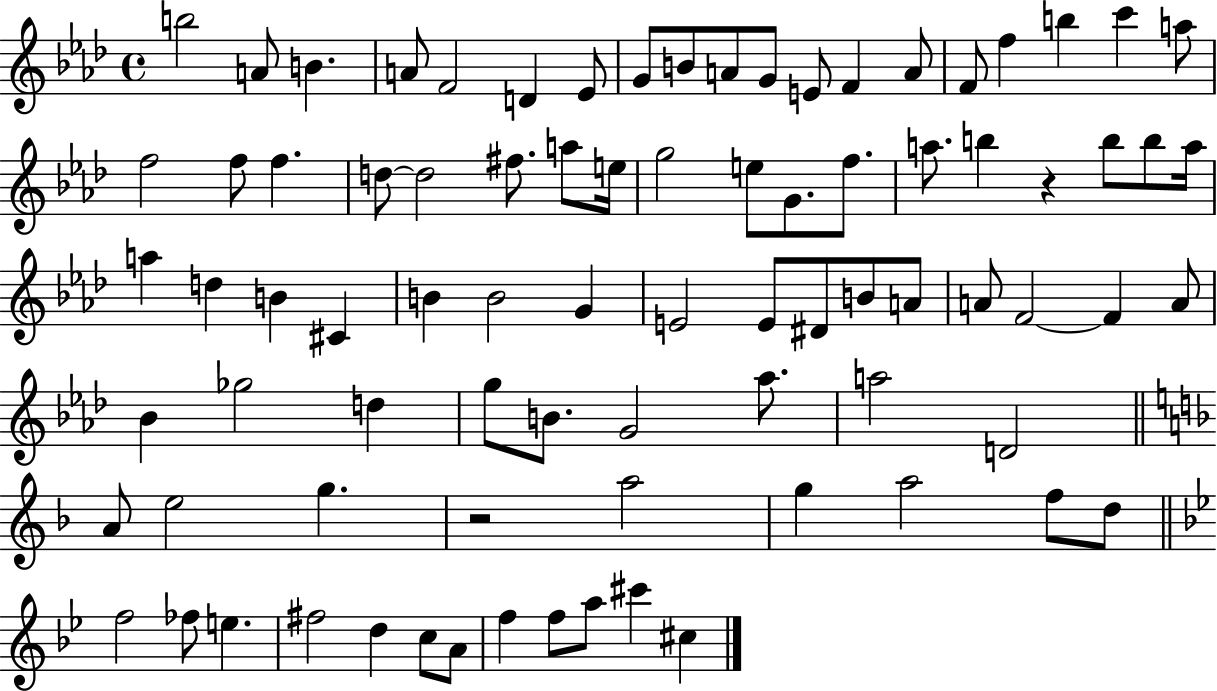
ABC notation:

X:1
T:
M:C
L:1/8
K:Ab
=b4 =A =B3 | =A F4 =D2 E | G =B =A G =E F2 =A | F f2 =b2 c'2 =a |
f4 f f3 | =d- =d4 ^f3/2 =a =e/2 | g4 =e G3/2 f3/2 | =a3/2 =b2 z2 =b =b =a/2 |
=a2 =d2 =B2 ^C2 | =B2 =B4 G2 | =E4 =E ^D =B =A | =A F4- F2 =A |
B2 _g4 =d2 | g =B3/2 G4 a3/2 | =a4 =D4 ||
K:Dm
A e4 g3 | z4 a4 | g2 a4 f d ||
K:Gm
f4 _f =e3 | ^f4 d2 c A | f2 f a ^c'2 ^c2 |]